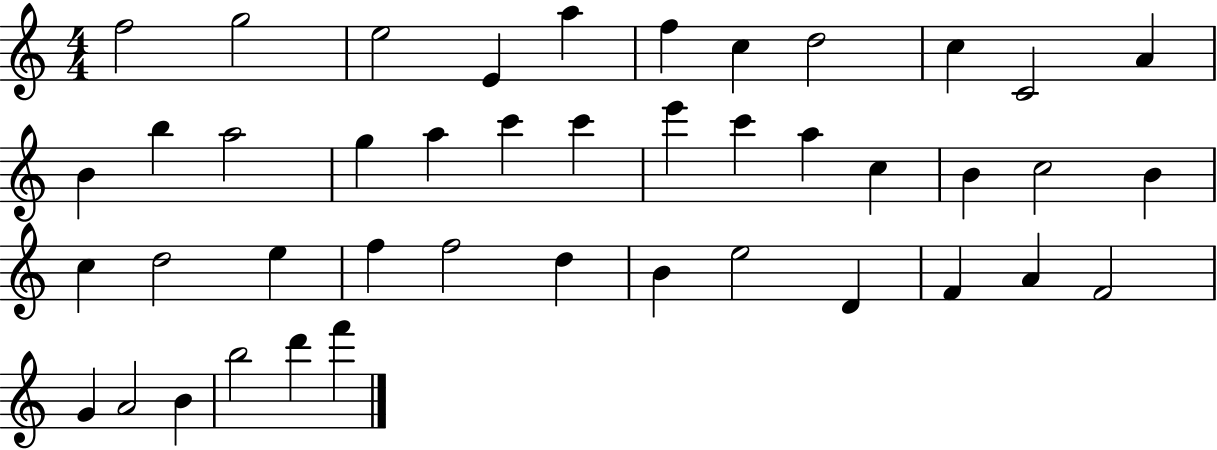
{
  \clef treble
  \numericTimeSignature
  \time 4/4
  \key c \major
  f''2 g''2 | e''2 e'4 a''4 | f''4 c''4 d''2 | c''4 c'2 a'4 | \break b'4 b''4 a''2 | g''4 a''4 c'''4 c'''4 | e'''4 c'''4 a''4 c''4 | b'4 c''2 b'4 | \break c''4 d''2 e''4 | f''4 f''2 d''4 | b'4 e''2 d'4 | f'4 a'4 f'2 | \break g'4 a'2 b'4 | b''2 d'''4 f'''4 | \bar "|."
}